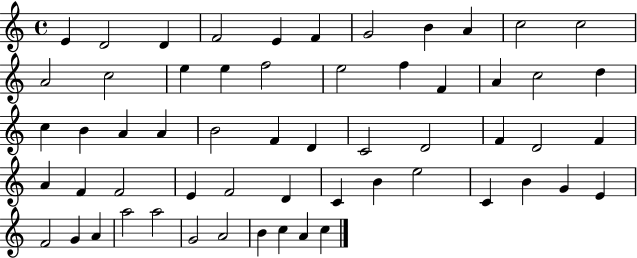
X:1
T:
M:C
L:1/8
K:C
E2 D4 D2 | F4 E2 F2 | G4 B2 A2 | c4 c4 |
A4 c4 | e2 e2 f4 | e4 f2 F2 | A2 c4 d2 |
c2 B2 A2 A2 | B4 F2 D2 | C4 D4 | F2 D4 F2 |
A2 F2 F4 | E2 F4 D2 | C2 B2 e4 | C2 B2 G2 E2 |
F4 G2 A2 | a4 a4 | G4 A4 | B2 c2 A2 c2 |]